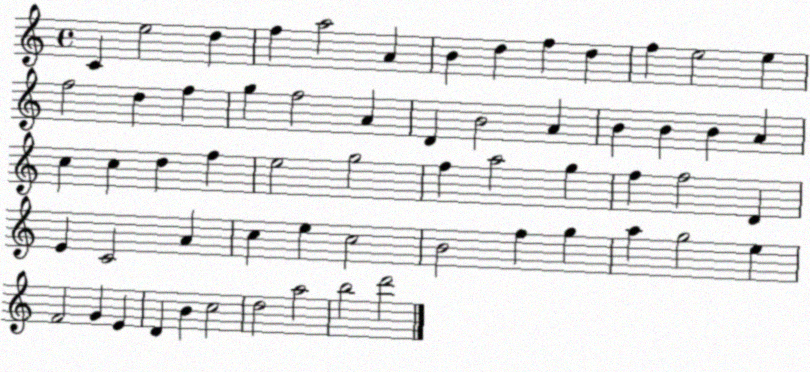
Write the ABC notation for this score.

X:1
T:
M:C
L:1/8
K:C
C2 e4 d2 | f2 a4 A2 | B2 d2 f2 d2 | f2 e4 e2 |
f4 d2 f2 | g2 f4 A2 | D2 B4 A2 | B2 B2 B2 A2 |
c2 c2 d2 f2 | e4 g4 | f2 a4 g2 | f2 f4 D2 |
E2 C4 A2 | c2 e2 c4 | B4 f2 g2 | a2 g4 e2 |
F4 G2 E2 | D2 B2 c4 | d4 a4 | b4 d'4 |]